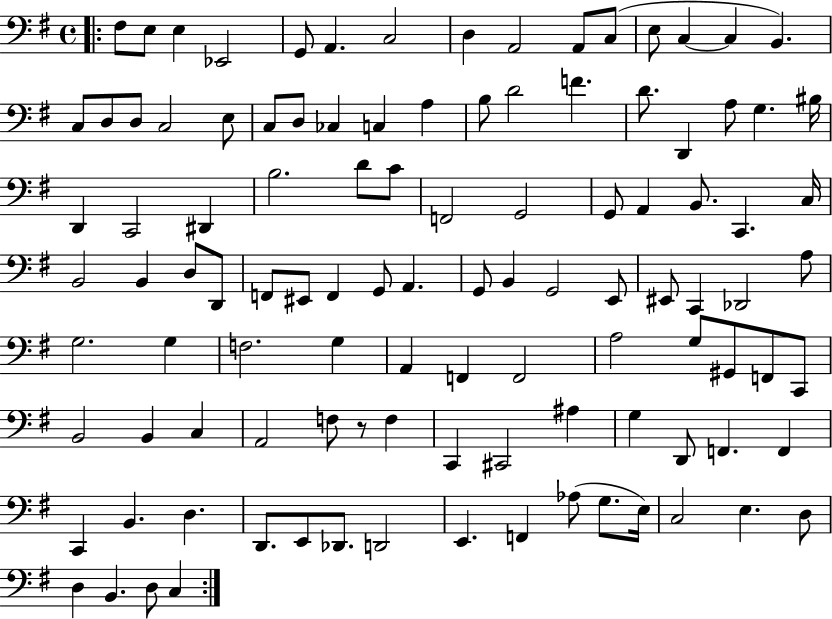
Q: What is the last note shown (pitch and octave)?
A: C3